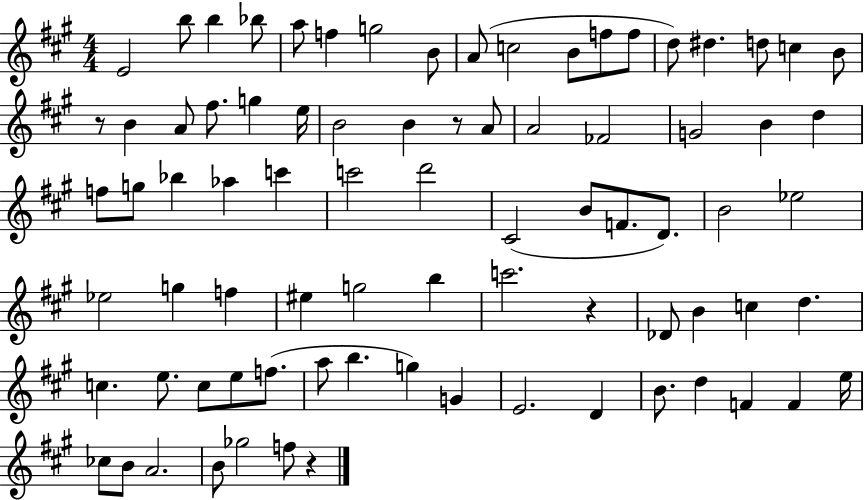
X:1
T:
M:4/4
L:1/8
K:A
E4 b b2 _b | a =f2 =g4 B | (A =c4 B =f =f | d) ^d3 =d =c2 B |
z B2 A f3/2 =g2 e/2 | B4 B2 z A | A4 _F4 | =G4 B2 d2 |
=f =g _b2 _a2 =c'2 | =c'4 d'4 | (C4 B =F3/2 D3/2) | B4 _e4 |
_e4 =g2 =f2 | ^e2 =g4 b2 | =c'6 z2 | _D B2 =c2 =d3 |
=c3 e3/2 =c e (=f3/2 | a b3 =g2) =G2 | E6 D2 | B3/2 d2 =F2 =F2 e/2 |
_c B A6 | B _g4 =f z2 |]